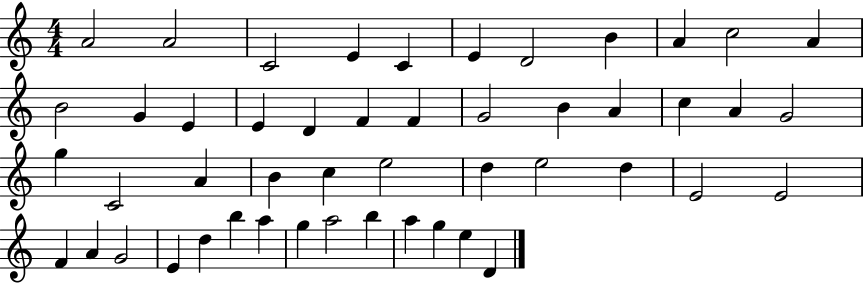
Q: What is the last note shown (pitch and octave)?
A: D4